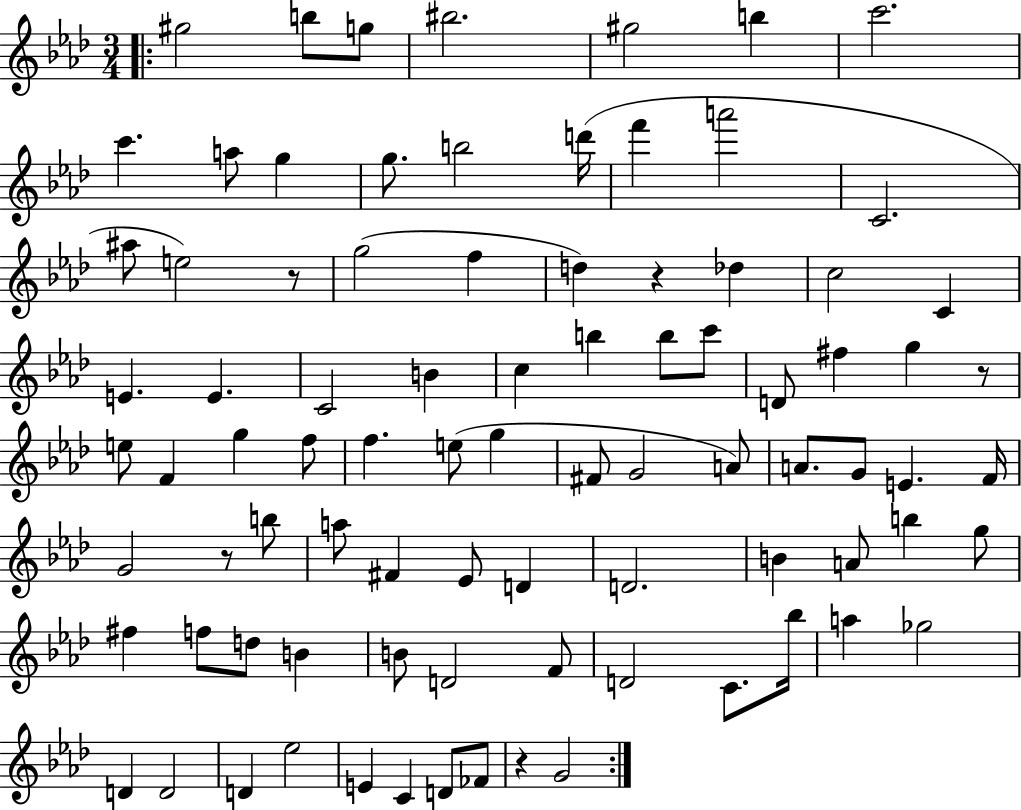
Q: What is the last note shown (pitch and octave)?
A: G4